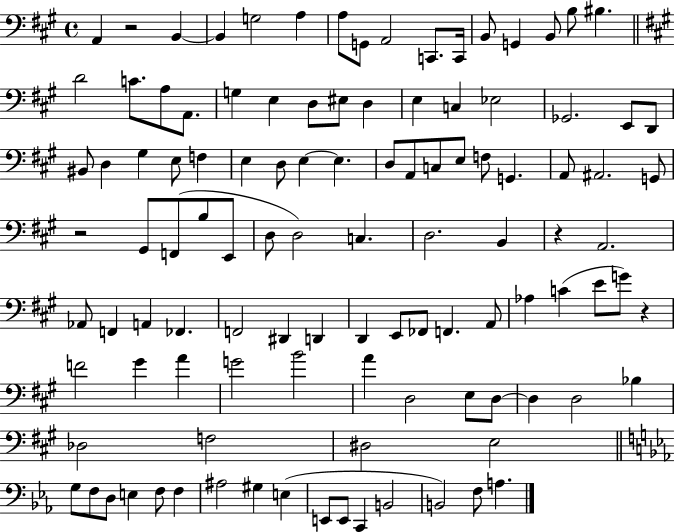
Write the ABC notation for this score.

X:1
T:
M:C
L:1/8
K:A clef=bass
A,,2 z4 B,,2- | B,,2 =G,4 A,2 | A, =G,, A,,4 =C,,3/2 =C,,/2 | B,, =G,,2 B,, B, ^B,3 ||
K:A clef=bass
D4 =C3/2 A, A,,3/2 | =G,2 E,2 D, ^E, D,2 | E,2 =C,2 _E,4 | _G,,6 E,, D,, |
^B,, D,2 G,2 E, =F,2 | E,2 D, E,2- E,3 | D, A,, =C, E, =F, =G,,3 | A,, ^A,,6 =G,, |
z4 G,, (=F,, B, E,, | D, D,4) =C,3 | D,6 B,,2 | z2 A,,6 |
_A,, =F,,2 =A,,2 _F,,3 | =F,,4 ^D,,2 =D,,2 | D,,2 E,, _F,, =F,,3 A,, | _A,2 (=C2 E =G) z2 |
=F4 G2 A2 | =G4 B4 | A2 D,4 E, D,- | D,2 D,4 _B,2 |
_D,4 =F,4 | ^D,4 E,4 ||
K:Eb clef=bass
G, F, D, =E,2 F, F,2 | ^A,4 ^G,2 (=E,2 | =E,, =E,, C,,2 =B,,4 | =B,,4) F, =A,3 |]